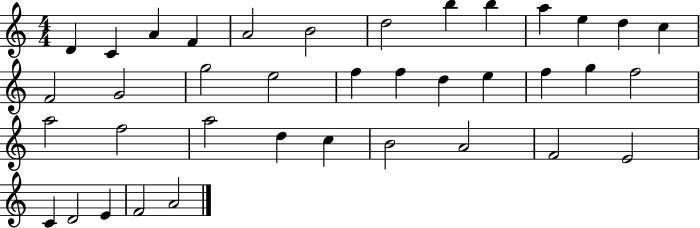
X:1
T:
M:4/4
L:1/8
K:C
D2 C2 A2 F2 | A4 B4 | d4 b2 b2 | a2 e2 d2 c2 |
F4 G4 | g4 e4 | f2 f2 d2 e2 | f2 g2 f4 |
a4 f4 | a4 d2 c2 | B4 A4 | F4 E4 |
C2 D4 E2 | F4 A4 |]